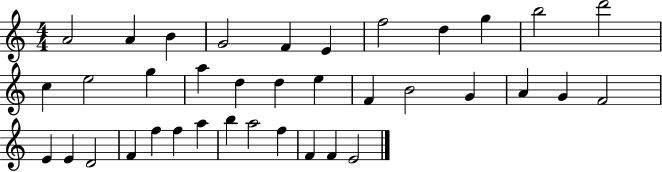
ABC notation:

X:1
T:
M:4/4
L:1/8
K:C
A4 A2 B2 | G4 F2 E2 | f4 d2 g2 | b4 d'4 |
c2 e4 g2 | a2 d2 d2 e2 | F2 B4 G2 | A2 G2 F4 |
E2 E2 D4 | F2 f2 f2 a2 | b2 a4 f2 | F2 F2 E4 |]